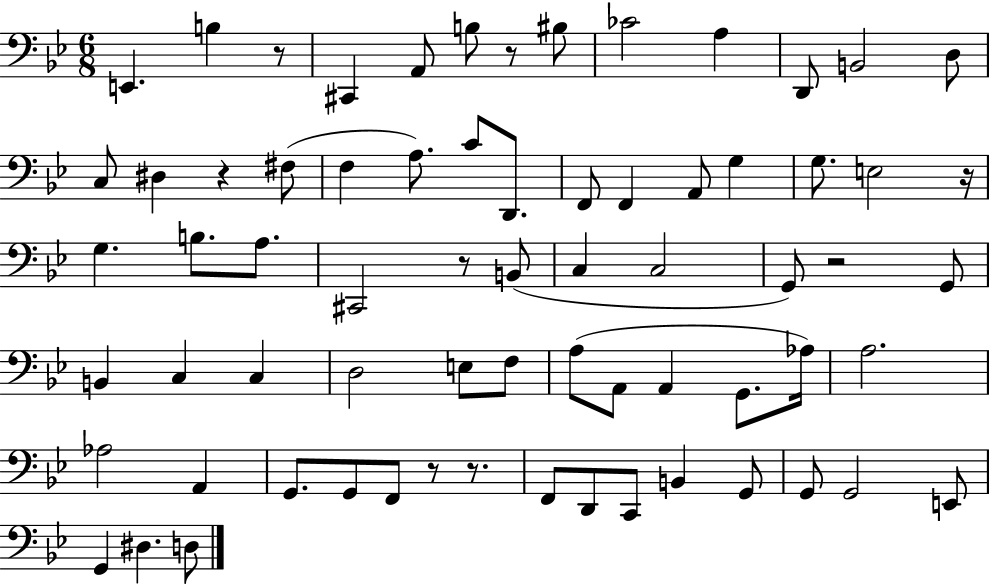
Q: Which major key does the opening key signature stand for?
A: Bb major